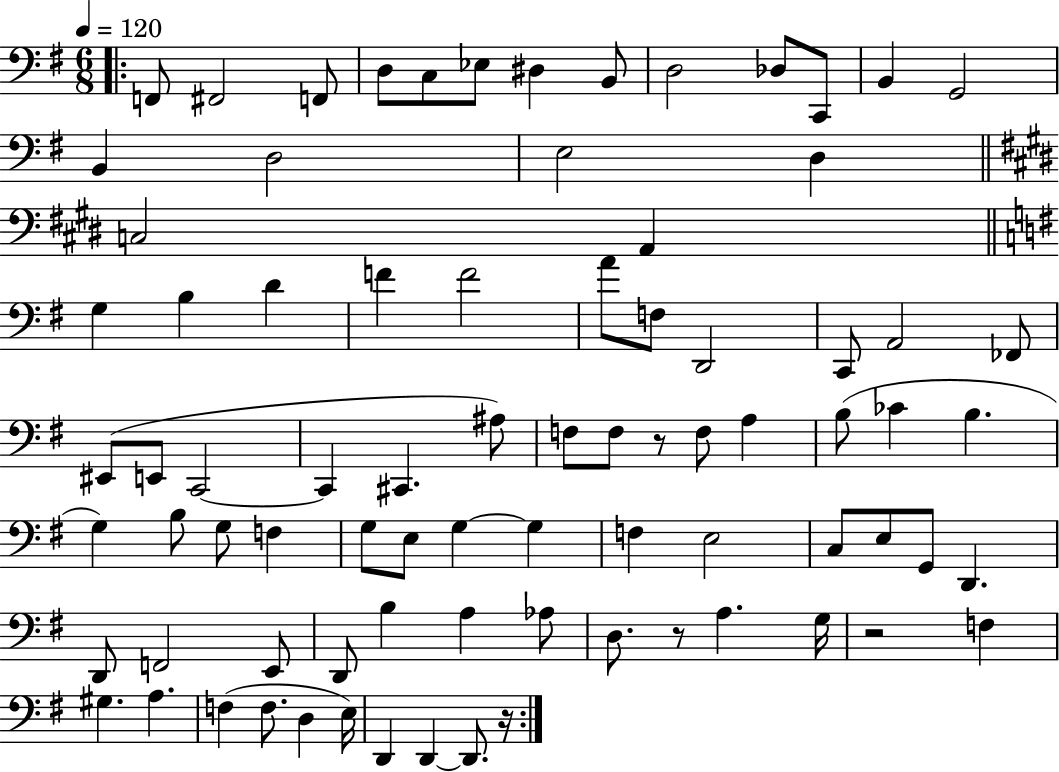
F2/e F#2/h F2/e D3/e C3/e Eb3/e D#3/q B2/e D3/h Db3/e C2/e B2/q G2/h B2/q D3/h E3/h D3/q C3/h A2/q G3/q B3/q D4/q F4/q F4/h A4/e F3/e D2/h C2/e A2/h Fb2/e E#2/e E2/e C2/h C2/q C#2/q. A#3/e F3/e F3/e R/e F3/e A3/q B3/e Cb4/q B3/q. G3/q B3/e G3/e F3/q G3/e E3/e G3/q G3/q F3/q E3/h C3/e E3/e G2/e D2/q. D2/e F2/h E2/e D2/e B3/q A3/q Ab3/e D3/e. R/e A3/q. G3/s R/h F3/q G#3/q. A3/q. F3/q F3/e. D3/q E3/s D2/q D2/q D2/e. R/s